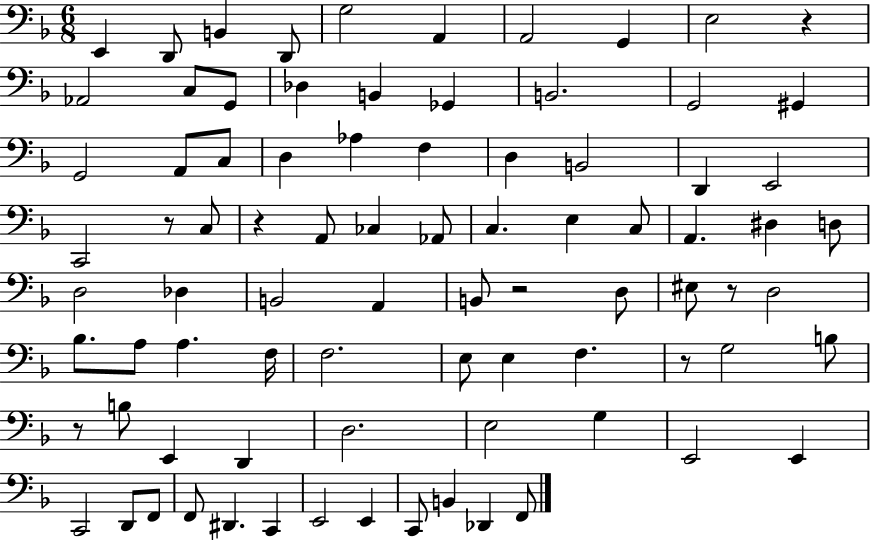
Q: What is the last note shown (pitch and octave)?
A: F2